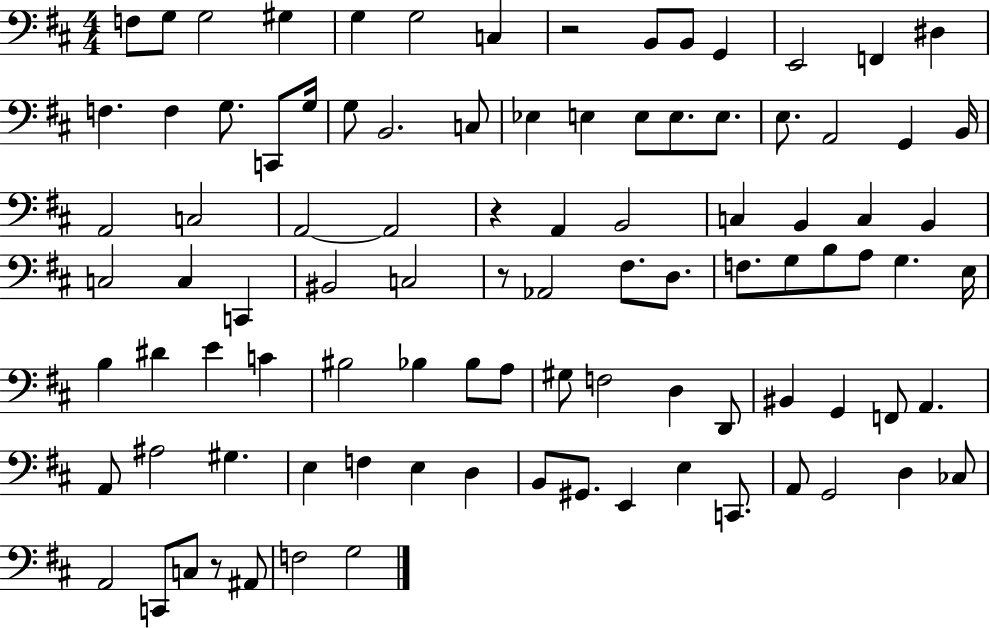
{
  \clef bass
  \numericTimeSignature
  \time 4/4
  \key d \major
  f8 g8 g2 gis4 | g4 g2 c4 | r2 b,8 b,8 g,4 | e,2 f,4 dis4 | \break f4. f4 g8. c,8 g16 | g8 b,2. c8 | ees4 e4 e8 e8. e8. | e8. a,2 g,4 b,16 | \break a,2 c2 | a,2~ a,2 | r4 a,4 b,2 | c4 b,4 c4 b,4 | \break c2 c4 c,4 | bis,2 c2 | r8 aes,2 fis8. d8. | f8. g8 b8 a8 g4. e16 | \break b4 dis'4 e'4 c'4 | bis2 bes4 bes8 a8 | gis8 f2 d4 d,8 | bis,4 g,4 f,8 a,4. | \break a,8 ais2 gis4. | e4 f4 e4 d4 | b,8 gis,8. e,4 e4 c,8. | a,8 g,2 d4 ces8 | \break a,2 c,8 c8 r8 ais,8 | f2 g2 | \bar "|."
}